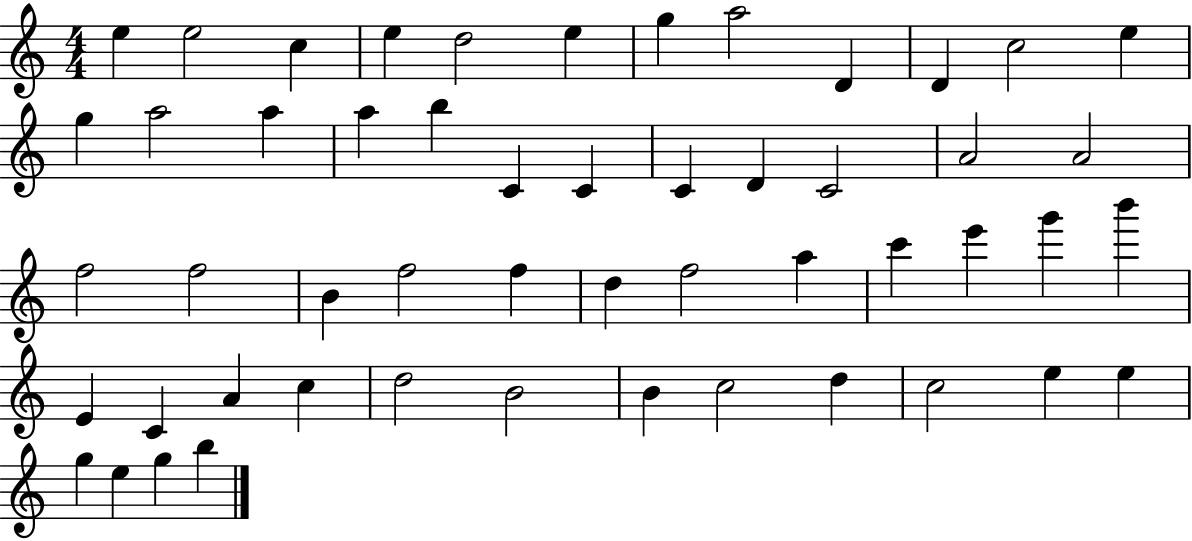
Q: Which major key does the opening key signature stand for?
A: C major